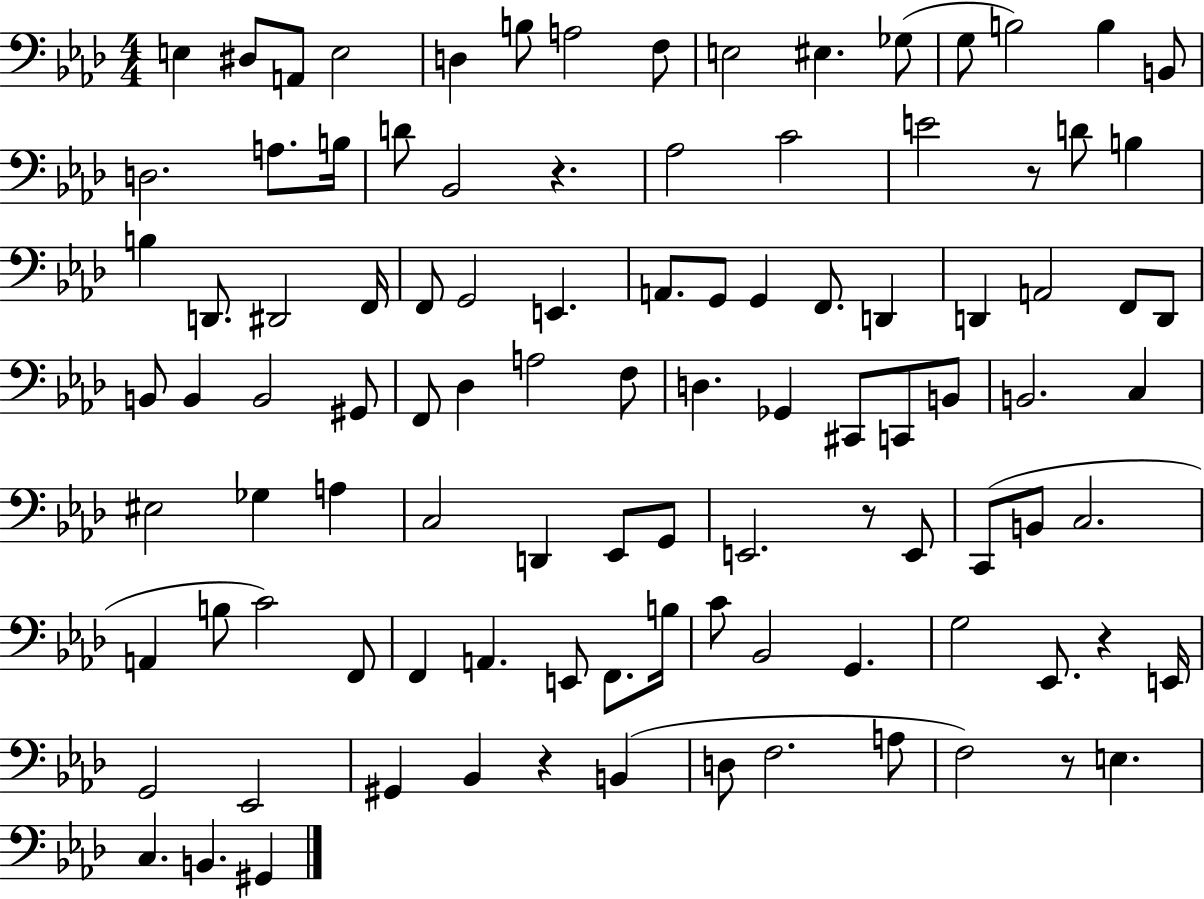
{
  \clef bass
  \numericTimeSignature
  \time 4/4
  \key aes \major
  e4 dis8 a,8 e2 | d4 b8 a2 f8 | e2 eis4. ges8( | g8 b2) b4 b,8 | \break d2. a8. b16 | d'8 bes,2 r4. | aes2 c'2 | e'2 r8 d'8 b4 | \break b4 d,8. dis,2 f,16 | f,8 g,2 e,4. | a,8. g,8 g,4 f,8. d,4 | d,4 a,2 f,8 d,8 | \break b,8 b,4 b,2 gis,8 | f,8 des4 a2 f8 | d4. ges,4 cis,8 c,8 b,8 | b,2. c4 | \break eis2 ges4 a4 | c2 d,4 ees,8 g,8 | e,2. r8 e,8 | c,8( b,8 c2. | \break a,4 b8 c'2) f,8 | f,4 a,4. e,8 f,8. b16 | c'8 bes,2 g,4. | g2 ees,8. r4 e,16 | \break g,2 ees,2 | gis,4 bes,4 r4 b,4( | d8 f2. a8 | f2) r8 e4. | \break c4. b,4. gis,4 | \bar "|."
}